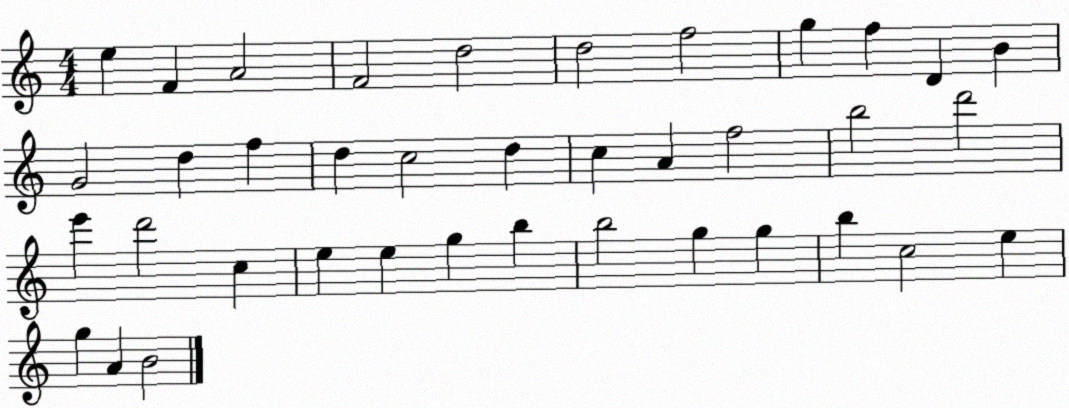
X:1
T:
M:4/4
L:1/8
K:C
e2 F2 A4 | F4 d4 | d4 f4 | g2 f2 D2 B2 |
G4 d2 f2 | d2 c4 d2 | c2 A2 f4 | b4 d'4 |
e'2 d'4 c2 | e2 e2 g2 b2 | b4 g2 g2 | b2 c4 e2 |
g2 A2 B4 |]